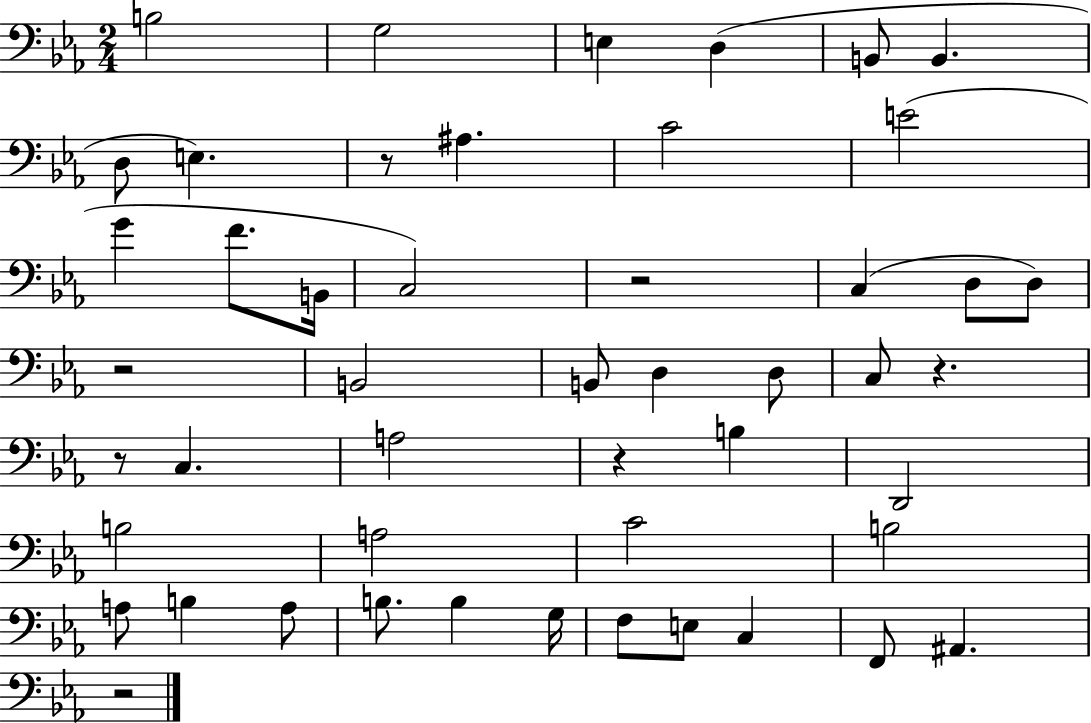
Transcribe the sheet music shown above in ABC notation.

X:1
T:
M:2/4
L:1/8
K:Eb clef=bass
=B,4 | G,4 | =E,2 (D,2 | =B,, =B,,3 |
D, =E,3) | z ^A,3 | C4 | (=E4 |
G2 F3/2 =B,,/2 | C,4) | z4 | (C,2 D, D,) |
z4 | =B,,4 | =B,, D,2 D, | C, z3 |
z C,3 | =A,4 | z2 =B,2 | D,,4 |
=B,4 | =A,4 | C4 | =B,4 |
=A, =B,2 =A, | =B,3/2 =B,2 G,/2 | F, =E, C,2 | F,, ^A,,3 |
z4 |]